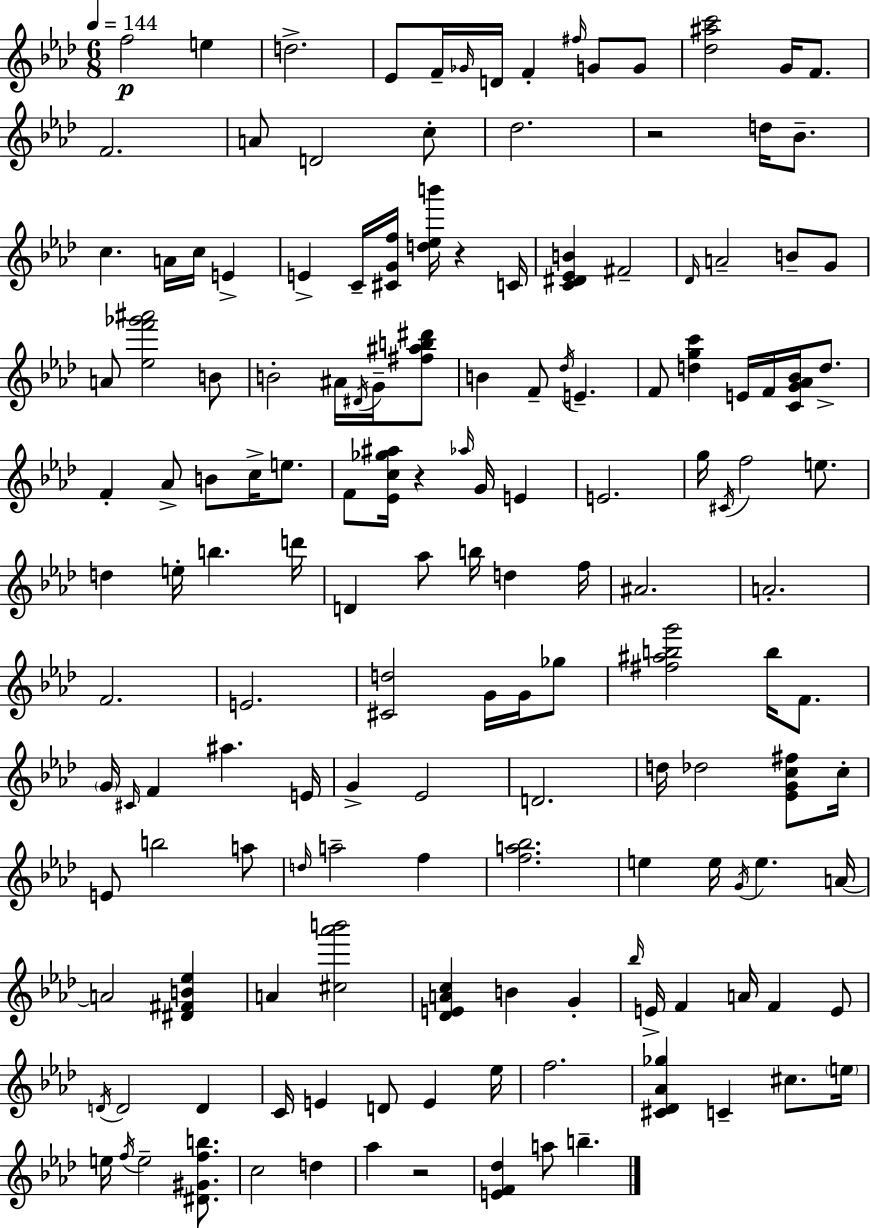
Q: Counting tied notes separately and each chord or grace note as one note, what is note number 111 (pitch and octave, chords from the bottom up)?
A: G4